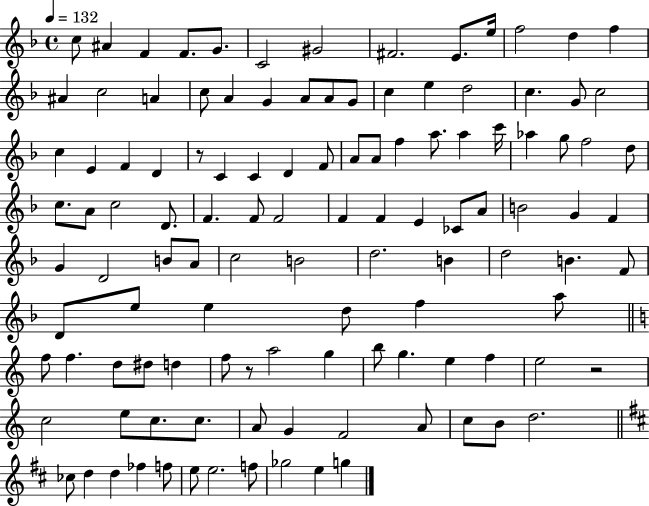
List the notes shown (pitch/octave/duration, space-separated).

C5/e A#4/q F4/q F4/e. G4/e. C4/h G#4/h F#4/h. E4/e. E5/s F5/h D5/q F5/q A#4/q C5/h A4/q C5/e A4/q G4/q A4/e A4/e G4/e C5/q E5/q D5/h C5/q. G4/e C5/h C5/q E4/q F4/q D4/q R/e C4/q C4/q D4/q F4/e A4/e A4/e F5/q A5/e. A5/q C6/s Ab5/q G5/e F5/h D5/e C5/e. A4/e C5/h D4/e. F4/q. F4/e F4/h F4/q F4/q E4/q Cb4/e A4/e B4/h G4/q F4/q G4/q D4/h B4/e A4/e C5/h B4/h D5/h. B4/q D5/h B4/q. F4/e D4/e E5/e E5/q D5/e F5/q A5/e F5/e F5/q. D5/e D#5/e D5/q F5/e R/e A5/h G5/q B5/e G5/q. E5/q F5/q E5/h R/h C5/h E5/e C5/e. C5/e. A4/e G4/q F4/h A4/e C5/e B4/e D5/h. Cb5/e D5/q D5/q Fb5/q F5/e E5/e E5/h. F5/e Gb5/h E5/q G5/q